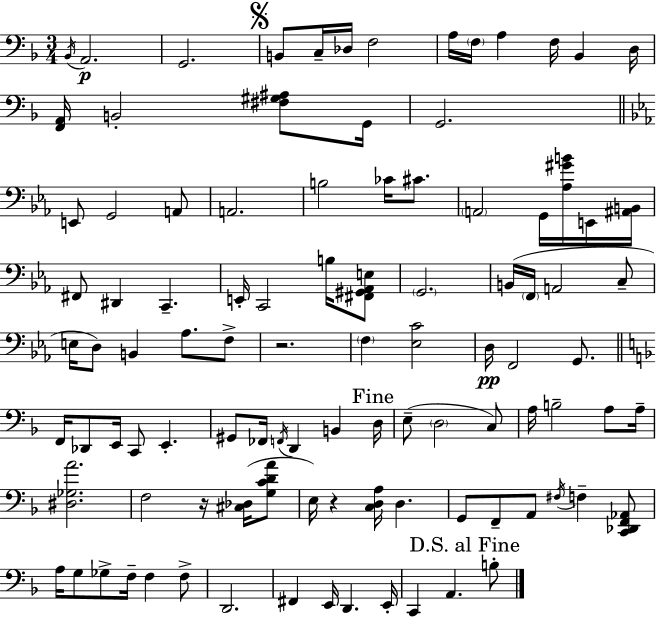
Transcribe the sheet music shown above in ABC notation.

X:1
T:
M:3/4
L:1/8
K:F clef=bass
{/B,,/2} !p!A,,6 | G,,6 !segno!| =B,, !tenuto!C,/2 _D,/2 F,4 | A,/2 F,/2 A,2 F,/2 B,,2 D,/2 |
[F,,A,,]/2 .=B,,4 [^F,^G,^A,] =G,,/2 | G,,6 ||
K:Eb clef=bass
=E,, G,,4 =A,, | =A,,6 | =B,4 _C/2 ^C3/2 | =A,,4 G,,/2 [_A,^G=B]/2 =E,,/2 [^A,,=B,,]/2 |
^F,, ^D,,2 !tenuto!C,,3 | .=E,,/2 C,,4 =B,/2 [^F,,^G,,A,,=E,] | G,,6 | (=B,,/2 F,,/2 =A,,4 !tenuto!C, |
=E,/2 D,) =B,,2 A,3/2 !accent!F, | z6 | F,2 [E,C]4 | !pp!D,/2 F,,4 G,,3/2 ||
K:F clef=bass
F,,/2 _D,, E,,/2 C,, .E,,3 | ^G,, _F,,/2 {/=F,,/2} D,,2 =B,,2 D,/2 "^Fine"| (!tenuto!E, D,4 C,) | A,/2 !tenuto!=B,4 A, !tenuto!A,/2 |
[^D,_G,A]6 | F,4 z/2 ([^C,_D,]/2 [G,=C=DA] | E,/2) z2 [C,D,A,]/2 D,3 | G,, !tenuto!F,, A,, {/^F,/2} !tenuto!=F,2 [C,,_D,,=F,,_A,,] |
A,/2 G, !accent!_G, !tenuto!F,/2 F,2 !accent!F, | D,,6 | ^F,,2 E,,/2 D,,3 .E,,/2 | C,,2 A,,3 .=B, "^D.S. al Fine"|]